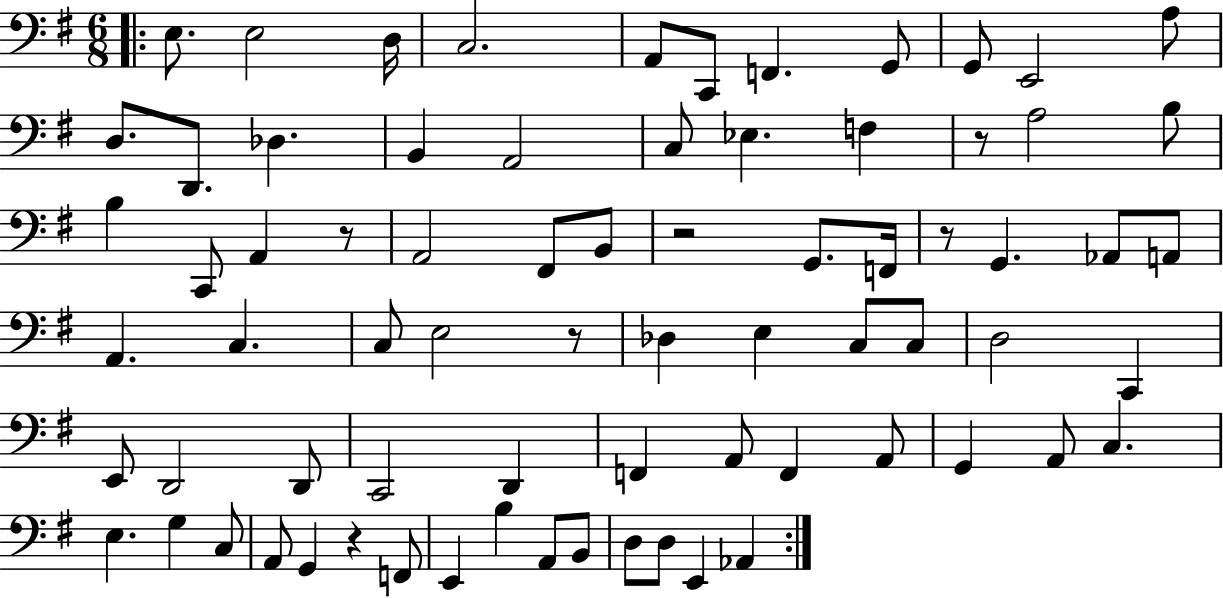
X:1
T:
M:6/8
L:1/8
K:G clef=bass
|: E,3/2 E,4 D,/2 | C,6 | A,, C,, =F,,3 G,, | G,, E,,4 A, |
D,3/2 D,,3/2 _D,3 | B,,2 A,,4 | C, _E,3 =F,2 | z A,4 B, |
B,2 C,, A,,2 z | A,,4 F,, B,, | z4 G,,3/2 =F,,/2 | z G,,3 _A,, =A,, |
A,,3 C,3 | C, E,4 z | _D,2 E,2 C, C, | D,4 C,,2 |
E,, D,,4 D,, | C,,4 D,,2 | =F,,2 A,, =F,,2 A,, | G,,2 A,, C,3 |
E,3 G,2 C, | A,, G,,2 z2 =F,, | E,,2 B,2 A,, B,, | D, D, E,,2 _A,,2 :|